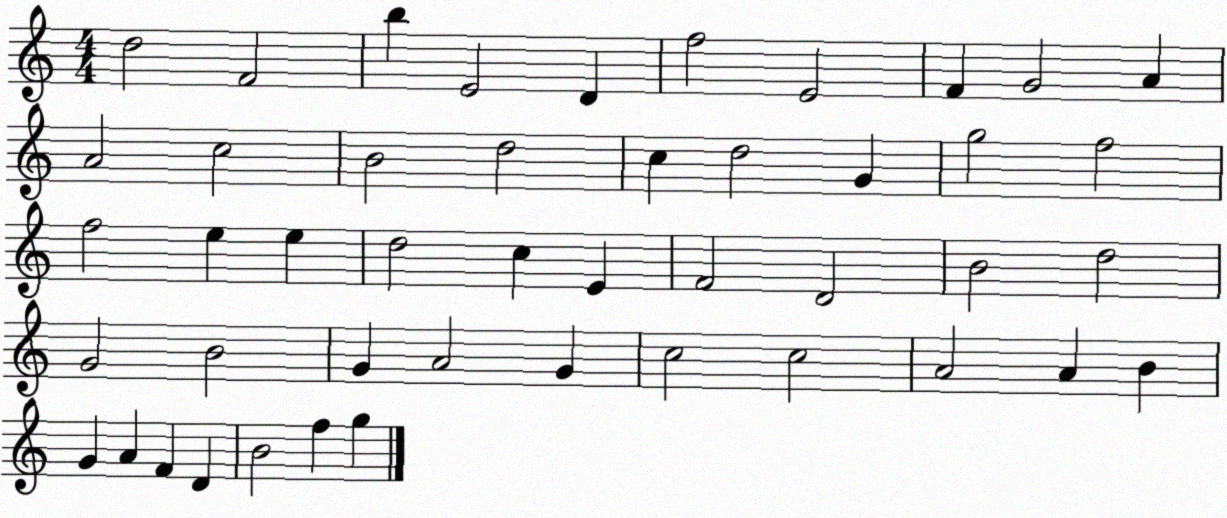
X:1
T:
M:4/4
L:1/8
K:C
d4 F4 | b2 E4 D2 | f4 E4 | F2 G4 A2 |
A4 c4 | B4 d4 | c2 d4 G2 | g4 f4 |
f4 e2 e2 | d4 c2 E2 | F4 D4 | B4 d4 |
G4 B4 | G2 A4 G2 | c4 c4 | A4 A2 B2 |
G2 A2 F2 D2 | B4 f2 g2 |]